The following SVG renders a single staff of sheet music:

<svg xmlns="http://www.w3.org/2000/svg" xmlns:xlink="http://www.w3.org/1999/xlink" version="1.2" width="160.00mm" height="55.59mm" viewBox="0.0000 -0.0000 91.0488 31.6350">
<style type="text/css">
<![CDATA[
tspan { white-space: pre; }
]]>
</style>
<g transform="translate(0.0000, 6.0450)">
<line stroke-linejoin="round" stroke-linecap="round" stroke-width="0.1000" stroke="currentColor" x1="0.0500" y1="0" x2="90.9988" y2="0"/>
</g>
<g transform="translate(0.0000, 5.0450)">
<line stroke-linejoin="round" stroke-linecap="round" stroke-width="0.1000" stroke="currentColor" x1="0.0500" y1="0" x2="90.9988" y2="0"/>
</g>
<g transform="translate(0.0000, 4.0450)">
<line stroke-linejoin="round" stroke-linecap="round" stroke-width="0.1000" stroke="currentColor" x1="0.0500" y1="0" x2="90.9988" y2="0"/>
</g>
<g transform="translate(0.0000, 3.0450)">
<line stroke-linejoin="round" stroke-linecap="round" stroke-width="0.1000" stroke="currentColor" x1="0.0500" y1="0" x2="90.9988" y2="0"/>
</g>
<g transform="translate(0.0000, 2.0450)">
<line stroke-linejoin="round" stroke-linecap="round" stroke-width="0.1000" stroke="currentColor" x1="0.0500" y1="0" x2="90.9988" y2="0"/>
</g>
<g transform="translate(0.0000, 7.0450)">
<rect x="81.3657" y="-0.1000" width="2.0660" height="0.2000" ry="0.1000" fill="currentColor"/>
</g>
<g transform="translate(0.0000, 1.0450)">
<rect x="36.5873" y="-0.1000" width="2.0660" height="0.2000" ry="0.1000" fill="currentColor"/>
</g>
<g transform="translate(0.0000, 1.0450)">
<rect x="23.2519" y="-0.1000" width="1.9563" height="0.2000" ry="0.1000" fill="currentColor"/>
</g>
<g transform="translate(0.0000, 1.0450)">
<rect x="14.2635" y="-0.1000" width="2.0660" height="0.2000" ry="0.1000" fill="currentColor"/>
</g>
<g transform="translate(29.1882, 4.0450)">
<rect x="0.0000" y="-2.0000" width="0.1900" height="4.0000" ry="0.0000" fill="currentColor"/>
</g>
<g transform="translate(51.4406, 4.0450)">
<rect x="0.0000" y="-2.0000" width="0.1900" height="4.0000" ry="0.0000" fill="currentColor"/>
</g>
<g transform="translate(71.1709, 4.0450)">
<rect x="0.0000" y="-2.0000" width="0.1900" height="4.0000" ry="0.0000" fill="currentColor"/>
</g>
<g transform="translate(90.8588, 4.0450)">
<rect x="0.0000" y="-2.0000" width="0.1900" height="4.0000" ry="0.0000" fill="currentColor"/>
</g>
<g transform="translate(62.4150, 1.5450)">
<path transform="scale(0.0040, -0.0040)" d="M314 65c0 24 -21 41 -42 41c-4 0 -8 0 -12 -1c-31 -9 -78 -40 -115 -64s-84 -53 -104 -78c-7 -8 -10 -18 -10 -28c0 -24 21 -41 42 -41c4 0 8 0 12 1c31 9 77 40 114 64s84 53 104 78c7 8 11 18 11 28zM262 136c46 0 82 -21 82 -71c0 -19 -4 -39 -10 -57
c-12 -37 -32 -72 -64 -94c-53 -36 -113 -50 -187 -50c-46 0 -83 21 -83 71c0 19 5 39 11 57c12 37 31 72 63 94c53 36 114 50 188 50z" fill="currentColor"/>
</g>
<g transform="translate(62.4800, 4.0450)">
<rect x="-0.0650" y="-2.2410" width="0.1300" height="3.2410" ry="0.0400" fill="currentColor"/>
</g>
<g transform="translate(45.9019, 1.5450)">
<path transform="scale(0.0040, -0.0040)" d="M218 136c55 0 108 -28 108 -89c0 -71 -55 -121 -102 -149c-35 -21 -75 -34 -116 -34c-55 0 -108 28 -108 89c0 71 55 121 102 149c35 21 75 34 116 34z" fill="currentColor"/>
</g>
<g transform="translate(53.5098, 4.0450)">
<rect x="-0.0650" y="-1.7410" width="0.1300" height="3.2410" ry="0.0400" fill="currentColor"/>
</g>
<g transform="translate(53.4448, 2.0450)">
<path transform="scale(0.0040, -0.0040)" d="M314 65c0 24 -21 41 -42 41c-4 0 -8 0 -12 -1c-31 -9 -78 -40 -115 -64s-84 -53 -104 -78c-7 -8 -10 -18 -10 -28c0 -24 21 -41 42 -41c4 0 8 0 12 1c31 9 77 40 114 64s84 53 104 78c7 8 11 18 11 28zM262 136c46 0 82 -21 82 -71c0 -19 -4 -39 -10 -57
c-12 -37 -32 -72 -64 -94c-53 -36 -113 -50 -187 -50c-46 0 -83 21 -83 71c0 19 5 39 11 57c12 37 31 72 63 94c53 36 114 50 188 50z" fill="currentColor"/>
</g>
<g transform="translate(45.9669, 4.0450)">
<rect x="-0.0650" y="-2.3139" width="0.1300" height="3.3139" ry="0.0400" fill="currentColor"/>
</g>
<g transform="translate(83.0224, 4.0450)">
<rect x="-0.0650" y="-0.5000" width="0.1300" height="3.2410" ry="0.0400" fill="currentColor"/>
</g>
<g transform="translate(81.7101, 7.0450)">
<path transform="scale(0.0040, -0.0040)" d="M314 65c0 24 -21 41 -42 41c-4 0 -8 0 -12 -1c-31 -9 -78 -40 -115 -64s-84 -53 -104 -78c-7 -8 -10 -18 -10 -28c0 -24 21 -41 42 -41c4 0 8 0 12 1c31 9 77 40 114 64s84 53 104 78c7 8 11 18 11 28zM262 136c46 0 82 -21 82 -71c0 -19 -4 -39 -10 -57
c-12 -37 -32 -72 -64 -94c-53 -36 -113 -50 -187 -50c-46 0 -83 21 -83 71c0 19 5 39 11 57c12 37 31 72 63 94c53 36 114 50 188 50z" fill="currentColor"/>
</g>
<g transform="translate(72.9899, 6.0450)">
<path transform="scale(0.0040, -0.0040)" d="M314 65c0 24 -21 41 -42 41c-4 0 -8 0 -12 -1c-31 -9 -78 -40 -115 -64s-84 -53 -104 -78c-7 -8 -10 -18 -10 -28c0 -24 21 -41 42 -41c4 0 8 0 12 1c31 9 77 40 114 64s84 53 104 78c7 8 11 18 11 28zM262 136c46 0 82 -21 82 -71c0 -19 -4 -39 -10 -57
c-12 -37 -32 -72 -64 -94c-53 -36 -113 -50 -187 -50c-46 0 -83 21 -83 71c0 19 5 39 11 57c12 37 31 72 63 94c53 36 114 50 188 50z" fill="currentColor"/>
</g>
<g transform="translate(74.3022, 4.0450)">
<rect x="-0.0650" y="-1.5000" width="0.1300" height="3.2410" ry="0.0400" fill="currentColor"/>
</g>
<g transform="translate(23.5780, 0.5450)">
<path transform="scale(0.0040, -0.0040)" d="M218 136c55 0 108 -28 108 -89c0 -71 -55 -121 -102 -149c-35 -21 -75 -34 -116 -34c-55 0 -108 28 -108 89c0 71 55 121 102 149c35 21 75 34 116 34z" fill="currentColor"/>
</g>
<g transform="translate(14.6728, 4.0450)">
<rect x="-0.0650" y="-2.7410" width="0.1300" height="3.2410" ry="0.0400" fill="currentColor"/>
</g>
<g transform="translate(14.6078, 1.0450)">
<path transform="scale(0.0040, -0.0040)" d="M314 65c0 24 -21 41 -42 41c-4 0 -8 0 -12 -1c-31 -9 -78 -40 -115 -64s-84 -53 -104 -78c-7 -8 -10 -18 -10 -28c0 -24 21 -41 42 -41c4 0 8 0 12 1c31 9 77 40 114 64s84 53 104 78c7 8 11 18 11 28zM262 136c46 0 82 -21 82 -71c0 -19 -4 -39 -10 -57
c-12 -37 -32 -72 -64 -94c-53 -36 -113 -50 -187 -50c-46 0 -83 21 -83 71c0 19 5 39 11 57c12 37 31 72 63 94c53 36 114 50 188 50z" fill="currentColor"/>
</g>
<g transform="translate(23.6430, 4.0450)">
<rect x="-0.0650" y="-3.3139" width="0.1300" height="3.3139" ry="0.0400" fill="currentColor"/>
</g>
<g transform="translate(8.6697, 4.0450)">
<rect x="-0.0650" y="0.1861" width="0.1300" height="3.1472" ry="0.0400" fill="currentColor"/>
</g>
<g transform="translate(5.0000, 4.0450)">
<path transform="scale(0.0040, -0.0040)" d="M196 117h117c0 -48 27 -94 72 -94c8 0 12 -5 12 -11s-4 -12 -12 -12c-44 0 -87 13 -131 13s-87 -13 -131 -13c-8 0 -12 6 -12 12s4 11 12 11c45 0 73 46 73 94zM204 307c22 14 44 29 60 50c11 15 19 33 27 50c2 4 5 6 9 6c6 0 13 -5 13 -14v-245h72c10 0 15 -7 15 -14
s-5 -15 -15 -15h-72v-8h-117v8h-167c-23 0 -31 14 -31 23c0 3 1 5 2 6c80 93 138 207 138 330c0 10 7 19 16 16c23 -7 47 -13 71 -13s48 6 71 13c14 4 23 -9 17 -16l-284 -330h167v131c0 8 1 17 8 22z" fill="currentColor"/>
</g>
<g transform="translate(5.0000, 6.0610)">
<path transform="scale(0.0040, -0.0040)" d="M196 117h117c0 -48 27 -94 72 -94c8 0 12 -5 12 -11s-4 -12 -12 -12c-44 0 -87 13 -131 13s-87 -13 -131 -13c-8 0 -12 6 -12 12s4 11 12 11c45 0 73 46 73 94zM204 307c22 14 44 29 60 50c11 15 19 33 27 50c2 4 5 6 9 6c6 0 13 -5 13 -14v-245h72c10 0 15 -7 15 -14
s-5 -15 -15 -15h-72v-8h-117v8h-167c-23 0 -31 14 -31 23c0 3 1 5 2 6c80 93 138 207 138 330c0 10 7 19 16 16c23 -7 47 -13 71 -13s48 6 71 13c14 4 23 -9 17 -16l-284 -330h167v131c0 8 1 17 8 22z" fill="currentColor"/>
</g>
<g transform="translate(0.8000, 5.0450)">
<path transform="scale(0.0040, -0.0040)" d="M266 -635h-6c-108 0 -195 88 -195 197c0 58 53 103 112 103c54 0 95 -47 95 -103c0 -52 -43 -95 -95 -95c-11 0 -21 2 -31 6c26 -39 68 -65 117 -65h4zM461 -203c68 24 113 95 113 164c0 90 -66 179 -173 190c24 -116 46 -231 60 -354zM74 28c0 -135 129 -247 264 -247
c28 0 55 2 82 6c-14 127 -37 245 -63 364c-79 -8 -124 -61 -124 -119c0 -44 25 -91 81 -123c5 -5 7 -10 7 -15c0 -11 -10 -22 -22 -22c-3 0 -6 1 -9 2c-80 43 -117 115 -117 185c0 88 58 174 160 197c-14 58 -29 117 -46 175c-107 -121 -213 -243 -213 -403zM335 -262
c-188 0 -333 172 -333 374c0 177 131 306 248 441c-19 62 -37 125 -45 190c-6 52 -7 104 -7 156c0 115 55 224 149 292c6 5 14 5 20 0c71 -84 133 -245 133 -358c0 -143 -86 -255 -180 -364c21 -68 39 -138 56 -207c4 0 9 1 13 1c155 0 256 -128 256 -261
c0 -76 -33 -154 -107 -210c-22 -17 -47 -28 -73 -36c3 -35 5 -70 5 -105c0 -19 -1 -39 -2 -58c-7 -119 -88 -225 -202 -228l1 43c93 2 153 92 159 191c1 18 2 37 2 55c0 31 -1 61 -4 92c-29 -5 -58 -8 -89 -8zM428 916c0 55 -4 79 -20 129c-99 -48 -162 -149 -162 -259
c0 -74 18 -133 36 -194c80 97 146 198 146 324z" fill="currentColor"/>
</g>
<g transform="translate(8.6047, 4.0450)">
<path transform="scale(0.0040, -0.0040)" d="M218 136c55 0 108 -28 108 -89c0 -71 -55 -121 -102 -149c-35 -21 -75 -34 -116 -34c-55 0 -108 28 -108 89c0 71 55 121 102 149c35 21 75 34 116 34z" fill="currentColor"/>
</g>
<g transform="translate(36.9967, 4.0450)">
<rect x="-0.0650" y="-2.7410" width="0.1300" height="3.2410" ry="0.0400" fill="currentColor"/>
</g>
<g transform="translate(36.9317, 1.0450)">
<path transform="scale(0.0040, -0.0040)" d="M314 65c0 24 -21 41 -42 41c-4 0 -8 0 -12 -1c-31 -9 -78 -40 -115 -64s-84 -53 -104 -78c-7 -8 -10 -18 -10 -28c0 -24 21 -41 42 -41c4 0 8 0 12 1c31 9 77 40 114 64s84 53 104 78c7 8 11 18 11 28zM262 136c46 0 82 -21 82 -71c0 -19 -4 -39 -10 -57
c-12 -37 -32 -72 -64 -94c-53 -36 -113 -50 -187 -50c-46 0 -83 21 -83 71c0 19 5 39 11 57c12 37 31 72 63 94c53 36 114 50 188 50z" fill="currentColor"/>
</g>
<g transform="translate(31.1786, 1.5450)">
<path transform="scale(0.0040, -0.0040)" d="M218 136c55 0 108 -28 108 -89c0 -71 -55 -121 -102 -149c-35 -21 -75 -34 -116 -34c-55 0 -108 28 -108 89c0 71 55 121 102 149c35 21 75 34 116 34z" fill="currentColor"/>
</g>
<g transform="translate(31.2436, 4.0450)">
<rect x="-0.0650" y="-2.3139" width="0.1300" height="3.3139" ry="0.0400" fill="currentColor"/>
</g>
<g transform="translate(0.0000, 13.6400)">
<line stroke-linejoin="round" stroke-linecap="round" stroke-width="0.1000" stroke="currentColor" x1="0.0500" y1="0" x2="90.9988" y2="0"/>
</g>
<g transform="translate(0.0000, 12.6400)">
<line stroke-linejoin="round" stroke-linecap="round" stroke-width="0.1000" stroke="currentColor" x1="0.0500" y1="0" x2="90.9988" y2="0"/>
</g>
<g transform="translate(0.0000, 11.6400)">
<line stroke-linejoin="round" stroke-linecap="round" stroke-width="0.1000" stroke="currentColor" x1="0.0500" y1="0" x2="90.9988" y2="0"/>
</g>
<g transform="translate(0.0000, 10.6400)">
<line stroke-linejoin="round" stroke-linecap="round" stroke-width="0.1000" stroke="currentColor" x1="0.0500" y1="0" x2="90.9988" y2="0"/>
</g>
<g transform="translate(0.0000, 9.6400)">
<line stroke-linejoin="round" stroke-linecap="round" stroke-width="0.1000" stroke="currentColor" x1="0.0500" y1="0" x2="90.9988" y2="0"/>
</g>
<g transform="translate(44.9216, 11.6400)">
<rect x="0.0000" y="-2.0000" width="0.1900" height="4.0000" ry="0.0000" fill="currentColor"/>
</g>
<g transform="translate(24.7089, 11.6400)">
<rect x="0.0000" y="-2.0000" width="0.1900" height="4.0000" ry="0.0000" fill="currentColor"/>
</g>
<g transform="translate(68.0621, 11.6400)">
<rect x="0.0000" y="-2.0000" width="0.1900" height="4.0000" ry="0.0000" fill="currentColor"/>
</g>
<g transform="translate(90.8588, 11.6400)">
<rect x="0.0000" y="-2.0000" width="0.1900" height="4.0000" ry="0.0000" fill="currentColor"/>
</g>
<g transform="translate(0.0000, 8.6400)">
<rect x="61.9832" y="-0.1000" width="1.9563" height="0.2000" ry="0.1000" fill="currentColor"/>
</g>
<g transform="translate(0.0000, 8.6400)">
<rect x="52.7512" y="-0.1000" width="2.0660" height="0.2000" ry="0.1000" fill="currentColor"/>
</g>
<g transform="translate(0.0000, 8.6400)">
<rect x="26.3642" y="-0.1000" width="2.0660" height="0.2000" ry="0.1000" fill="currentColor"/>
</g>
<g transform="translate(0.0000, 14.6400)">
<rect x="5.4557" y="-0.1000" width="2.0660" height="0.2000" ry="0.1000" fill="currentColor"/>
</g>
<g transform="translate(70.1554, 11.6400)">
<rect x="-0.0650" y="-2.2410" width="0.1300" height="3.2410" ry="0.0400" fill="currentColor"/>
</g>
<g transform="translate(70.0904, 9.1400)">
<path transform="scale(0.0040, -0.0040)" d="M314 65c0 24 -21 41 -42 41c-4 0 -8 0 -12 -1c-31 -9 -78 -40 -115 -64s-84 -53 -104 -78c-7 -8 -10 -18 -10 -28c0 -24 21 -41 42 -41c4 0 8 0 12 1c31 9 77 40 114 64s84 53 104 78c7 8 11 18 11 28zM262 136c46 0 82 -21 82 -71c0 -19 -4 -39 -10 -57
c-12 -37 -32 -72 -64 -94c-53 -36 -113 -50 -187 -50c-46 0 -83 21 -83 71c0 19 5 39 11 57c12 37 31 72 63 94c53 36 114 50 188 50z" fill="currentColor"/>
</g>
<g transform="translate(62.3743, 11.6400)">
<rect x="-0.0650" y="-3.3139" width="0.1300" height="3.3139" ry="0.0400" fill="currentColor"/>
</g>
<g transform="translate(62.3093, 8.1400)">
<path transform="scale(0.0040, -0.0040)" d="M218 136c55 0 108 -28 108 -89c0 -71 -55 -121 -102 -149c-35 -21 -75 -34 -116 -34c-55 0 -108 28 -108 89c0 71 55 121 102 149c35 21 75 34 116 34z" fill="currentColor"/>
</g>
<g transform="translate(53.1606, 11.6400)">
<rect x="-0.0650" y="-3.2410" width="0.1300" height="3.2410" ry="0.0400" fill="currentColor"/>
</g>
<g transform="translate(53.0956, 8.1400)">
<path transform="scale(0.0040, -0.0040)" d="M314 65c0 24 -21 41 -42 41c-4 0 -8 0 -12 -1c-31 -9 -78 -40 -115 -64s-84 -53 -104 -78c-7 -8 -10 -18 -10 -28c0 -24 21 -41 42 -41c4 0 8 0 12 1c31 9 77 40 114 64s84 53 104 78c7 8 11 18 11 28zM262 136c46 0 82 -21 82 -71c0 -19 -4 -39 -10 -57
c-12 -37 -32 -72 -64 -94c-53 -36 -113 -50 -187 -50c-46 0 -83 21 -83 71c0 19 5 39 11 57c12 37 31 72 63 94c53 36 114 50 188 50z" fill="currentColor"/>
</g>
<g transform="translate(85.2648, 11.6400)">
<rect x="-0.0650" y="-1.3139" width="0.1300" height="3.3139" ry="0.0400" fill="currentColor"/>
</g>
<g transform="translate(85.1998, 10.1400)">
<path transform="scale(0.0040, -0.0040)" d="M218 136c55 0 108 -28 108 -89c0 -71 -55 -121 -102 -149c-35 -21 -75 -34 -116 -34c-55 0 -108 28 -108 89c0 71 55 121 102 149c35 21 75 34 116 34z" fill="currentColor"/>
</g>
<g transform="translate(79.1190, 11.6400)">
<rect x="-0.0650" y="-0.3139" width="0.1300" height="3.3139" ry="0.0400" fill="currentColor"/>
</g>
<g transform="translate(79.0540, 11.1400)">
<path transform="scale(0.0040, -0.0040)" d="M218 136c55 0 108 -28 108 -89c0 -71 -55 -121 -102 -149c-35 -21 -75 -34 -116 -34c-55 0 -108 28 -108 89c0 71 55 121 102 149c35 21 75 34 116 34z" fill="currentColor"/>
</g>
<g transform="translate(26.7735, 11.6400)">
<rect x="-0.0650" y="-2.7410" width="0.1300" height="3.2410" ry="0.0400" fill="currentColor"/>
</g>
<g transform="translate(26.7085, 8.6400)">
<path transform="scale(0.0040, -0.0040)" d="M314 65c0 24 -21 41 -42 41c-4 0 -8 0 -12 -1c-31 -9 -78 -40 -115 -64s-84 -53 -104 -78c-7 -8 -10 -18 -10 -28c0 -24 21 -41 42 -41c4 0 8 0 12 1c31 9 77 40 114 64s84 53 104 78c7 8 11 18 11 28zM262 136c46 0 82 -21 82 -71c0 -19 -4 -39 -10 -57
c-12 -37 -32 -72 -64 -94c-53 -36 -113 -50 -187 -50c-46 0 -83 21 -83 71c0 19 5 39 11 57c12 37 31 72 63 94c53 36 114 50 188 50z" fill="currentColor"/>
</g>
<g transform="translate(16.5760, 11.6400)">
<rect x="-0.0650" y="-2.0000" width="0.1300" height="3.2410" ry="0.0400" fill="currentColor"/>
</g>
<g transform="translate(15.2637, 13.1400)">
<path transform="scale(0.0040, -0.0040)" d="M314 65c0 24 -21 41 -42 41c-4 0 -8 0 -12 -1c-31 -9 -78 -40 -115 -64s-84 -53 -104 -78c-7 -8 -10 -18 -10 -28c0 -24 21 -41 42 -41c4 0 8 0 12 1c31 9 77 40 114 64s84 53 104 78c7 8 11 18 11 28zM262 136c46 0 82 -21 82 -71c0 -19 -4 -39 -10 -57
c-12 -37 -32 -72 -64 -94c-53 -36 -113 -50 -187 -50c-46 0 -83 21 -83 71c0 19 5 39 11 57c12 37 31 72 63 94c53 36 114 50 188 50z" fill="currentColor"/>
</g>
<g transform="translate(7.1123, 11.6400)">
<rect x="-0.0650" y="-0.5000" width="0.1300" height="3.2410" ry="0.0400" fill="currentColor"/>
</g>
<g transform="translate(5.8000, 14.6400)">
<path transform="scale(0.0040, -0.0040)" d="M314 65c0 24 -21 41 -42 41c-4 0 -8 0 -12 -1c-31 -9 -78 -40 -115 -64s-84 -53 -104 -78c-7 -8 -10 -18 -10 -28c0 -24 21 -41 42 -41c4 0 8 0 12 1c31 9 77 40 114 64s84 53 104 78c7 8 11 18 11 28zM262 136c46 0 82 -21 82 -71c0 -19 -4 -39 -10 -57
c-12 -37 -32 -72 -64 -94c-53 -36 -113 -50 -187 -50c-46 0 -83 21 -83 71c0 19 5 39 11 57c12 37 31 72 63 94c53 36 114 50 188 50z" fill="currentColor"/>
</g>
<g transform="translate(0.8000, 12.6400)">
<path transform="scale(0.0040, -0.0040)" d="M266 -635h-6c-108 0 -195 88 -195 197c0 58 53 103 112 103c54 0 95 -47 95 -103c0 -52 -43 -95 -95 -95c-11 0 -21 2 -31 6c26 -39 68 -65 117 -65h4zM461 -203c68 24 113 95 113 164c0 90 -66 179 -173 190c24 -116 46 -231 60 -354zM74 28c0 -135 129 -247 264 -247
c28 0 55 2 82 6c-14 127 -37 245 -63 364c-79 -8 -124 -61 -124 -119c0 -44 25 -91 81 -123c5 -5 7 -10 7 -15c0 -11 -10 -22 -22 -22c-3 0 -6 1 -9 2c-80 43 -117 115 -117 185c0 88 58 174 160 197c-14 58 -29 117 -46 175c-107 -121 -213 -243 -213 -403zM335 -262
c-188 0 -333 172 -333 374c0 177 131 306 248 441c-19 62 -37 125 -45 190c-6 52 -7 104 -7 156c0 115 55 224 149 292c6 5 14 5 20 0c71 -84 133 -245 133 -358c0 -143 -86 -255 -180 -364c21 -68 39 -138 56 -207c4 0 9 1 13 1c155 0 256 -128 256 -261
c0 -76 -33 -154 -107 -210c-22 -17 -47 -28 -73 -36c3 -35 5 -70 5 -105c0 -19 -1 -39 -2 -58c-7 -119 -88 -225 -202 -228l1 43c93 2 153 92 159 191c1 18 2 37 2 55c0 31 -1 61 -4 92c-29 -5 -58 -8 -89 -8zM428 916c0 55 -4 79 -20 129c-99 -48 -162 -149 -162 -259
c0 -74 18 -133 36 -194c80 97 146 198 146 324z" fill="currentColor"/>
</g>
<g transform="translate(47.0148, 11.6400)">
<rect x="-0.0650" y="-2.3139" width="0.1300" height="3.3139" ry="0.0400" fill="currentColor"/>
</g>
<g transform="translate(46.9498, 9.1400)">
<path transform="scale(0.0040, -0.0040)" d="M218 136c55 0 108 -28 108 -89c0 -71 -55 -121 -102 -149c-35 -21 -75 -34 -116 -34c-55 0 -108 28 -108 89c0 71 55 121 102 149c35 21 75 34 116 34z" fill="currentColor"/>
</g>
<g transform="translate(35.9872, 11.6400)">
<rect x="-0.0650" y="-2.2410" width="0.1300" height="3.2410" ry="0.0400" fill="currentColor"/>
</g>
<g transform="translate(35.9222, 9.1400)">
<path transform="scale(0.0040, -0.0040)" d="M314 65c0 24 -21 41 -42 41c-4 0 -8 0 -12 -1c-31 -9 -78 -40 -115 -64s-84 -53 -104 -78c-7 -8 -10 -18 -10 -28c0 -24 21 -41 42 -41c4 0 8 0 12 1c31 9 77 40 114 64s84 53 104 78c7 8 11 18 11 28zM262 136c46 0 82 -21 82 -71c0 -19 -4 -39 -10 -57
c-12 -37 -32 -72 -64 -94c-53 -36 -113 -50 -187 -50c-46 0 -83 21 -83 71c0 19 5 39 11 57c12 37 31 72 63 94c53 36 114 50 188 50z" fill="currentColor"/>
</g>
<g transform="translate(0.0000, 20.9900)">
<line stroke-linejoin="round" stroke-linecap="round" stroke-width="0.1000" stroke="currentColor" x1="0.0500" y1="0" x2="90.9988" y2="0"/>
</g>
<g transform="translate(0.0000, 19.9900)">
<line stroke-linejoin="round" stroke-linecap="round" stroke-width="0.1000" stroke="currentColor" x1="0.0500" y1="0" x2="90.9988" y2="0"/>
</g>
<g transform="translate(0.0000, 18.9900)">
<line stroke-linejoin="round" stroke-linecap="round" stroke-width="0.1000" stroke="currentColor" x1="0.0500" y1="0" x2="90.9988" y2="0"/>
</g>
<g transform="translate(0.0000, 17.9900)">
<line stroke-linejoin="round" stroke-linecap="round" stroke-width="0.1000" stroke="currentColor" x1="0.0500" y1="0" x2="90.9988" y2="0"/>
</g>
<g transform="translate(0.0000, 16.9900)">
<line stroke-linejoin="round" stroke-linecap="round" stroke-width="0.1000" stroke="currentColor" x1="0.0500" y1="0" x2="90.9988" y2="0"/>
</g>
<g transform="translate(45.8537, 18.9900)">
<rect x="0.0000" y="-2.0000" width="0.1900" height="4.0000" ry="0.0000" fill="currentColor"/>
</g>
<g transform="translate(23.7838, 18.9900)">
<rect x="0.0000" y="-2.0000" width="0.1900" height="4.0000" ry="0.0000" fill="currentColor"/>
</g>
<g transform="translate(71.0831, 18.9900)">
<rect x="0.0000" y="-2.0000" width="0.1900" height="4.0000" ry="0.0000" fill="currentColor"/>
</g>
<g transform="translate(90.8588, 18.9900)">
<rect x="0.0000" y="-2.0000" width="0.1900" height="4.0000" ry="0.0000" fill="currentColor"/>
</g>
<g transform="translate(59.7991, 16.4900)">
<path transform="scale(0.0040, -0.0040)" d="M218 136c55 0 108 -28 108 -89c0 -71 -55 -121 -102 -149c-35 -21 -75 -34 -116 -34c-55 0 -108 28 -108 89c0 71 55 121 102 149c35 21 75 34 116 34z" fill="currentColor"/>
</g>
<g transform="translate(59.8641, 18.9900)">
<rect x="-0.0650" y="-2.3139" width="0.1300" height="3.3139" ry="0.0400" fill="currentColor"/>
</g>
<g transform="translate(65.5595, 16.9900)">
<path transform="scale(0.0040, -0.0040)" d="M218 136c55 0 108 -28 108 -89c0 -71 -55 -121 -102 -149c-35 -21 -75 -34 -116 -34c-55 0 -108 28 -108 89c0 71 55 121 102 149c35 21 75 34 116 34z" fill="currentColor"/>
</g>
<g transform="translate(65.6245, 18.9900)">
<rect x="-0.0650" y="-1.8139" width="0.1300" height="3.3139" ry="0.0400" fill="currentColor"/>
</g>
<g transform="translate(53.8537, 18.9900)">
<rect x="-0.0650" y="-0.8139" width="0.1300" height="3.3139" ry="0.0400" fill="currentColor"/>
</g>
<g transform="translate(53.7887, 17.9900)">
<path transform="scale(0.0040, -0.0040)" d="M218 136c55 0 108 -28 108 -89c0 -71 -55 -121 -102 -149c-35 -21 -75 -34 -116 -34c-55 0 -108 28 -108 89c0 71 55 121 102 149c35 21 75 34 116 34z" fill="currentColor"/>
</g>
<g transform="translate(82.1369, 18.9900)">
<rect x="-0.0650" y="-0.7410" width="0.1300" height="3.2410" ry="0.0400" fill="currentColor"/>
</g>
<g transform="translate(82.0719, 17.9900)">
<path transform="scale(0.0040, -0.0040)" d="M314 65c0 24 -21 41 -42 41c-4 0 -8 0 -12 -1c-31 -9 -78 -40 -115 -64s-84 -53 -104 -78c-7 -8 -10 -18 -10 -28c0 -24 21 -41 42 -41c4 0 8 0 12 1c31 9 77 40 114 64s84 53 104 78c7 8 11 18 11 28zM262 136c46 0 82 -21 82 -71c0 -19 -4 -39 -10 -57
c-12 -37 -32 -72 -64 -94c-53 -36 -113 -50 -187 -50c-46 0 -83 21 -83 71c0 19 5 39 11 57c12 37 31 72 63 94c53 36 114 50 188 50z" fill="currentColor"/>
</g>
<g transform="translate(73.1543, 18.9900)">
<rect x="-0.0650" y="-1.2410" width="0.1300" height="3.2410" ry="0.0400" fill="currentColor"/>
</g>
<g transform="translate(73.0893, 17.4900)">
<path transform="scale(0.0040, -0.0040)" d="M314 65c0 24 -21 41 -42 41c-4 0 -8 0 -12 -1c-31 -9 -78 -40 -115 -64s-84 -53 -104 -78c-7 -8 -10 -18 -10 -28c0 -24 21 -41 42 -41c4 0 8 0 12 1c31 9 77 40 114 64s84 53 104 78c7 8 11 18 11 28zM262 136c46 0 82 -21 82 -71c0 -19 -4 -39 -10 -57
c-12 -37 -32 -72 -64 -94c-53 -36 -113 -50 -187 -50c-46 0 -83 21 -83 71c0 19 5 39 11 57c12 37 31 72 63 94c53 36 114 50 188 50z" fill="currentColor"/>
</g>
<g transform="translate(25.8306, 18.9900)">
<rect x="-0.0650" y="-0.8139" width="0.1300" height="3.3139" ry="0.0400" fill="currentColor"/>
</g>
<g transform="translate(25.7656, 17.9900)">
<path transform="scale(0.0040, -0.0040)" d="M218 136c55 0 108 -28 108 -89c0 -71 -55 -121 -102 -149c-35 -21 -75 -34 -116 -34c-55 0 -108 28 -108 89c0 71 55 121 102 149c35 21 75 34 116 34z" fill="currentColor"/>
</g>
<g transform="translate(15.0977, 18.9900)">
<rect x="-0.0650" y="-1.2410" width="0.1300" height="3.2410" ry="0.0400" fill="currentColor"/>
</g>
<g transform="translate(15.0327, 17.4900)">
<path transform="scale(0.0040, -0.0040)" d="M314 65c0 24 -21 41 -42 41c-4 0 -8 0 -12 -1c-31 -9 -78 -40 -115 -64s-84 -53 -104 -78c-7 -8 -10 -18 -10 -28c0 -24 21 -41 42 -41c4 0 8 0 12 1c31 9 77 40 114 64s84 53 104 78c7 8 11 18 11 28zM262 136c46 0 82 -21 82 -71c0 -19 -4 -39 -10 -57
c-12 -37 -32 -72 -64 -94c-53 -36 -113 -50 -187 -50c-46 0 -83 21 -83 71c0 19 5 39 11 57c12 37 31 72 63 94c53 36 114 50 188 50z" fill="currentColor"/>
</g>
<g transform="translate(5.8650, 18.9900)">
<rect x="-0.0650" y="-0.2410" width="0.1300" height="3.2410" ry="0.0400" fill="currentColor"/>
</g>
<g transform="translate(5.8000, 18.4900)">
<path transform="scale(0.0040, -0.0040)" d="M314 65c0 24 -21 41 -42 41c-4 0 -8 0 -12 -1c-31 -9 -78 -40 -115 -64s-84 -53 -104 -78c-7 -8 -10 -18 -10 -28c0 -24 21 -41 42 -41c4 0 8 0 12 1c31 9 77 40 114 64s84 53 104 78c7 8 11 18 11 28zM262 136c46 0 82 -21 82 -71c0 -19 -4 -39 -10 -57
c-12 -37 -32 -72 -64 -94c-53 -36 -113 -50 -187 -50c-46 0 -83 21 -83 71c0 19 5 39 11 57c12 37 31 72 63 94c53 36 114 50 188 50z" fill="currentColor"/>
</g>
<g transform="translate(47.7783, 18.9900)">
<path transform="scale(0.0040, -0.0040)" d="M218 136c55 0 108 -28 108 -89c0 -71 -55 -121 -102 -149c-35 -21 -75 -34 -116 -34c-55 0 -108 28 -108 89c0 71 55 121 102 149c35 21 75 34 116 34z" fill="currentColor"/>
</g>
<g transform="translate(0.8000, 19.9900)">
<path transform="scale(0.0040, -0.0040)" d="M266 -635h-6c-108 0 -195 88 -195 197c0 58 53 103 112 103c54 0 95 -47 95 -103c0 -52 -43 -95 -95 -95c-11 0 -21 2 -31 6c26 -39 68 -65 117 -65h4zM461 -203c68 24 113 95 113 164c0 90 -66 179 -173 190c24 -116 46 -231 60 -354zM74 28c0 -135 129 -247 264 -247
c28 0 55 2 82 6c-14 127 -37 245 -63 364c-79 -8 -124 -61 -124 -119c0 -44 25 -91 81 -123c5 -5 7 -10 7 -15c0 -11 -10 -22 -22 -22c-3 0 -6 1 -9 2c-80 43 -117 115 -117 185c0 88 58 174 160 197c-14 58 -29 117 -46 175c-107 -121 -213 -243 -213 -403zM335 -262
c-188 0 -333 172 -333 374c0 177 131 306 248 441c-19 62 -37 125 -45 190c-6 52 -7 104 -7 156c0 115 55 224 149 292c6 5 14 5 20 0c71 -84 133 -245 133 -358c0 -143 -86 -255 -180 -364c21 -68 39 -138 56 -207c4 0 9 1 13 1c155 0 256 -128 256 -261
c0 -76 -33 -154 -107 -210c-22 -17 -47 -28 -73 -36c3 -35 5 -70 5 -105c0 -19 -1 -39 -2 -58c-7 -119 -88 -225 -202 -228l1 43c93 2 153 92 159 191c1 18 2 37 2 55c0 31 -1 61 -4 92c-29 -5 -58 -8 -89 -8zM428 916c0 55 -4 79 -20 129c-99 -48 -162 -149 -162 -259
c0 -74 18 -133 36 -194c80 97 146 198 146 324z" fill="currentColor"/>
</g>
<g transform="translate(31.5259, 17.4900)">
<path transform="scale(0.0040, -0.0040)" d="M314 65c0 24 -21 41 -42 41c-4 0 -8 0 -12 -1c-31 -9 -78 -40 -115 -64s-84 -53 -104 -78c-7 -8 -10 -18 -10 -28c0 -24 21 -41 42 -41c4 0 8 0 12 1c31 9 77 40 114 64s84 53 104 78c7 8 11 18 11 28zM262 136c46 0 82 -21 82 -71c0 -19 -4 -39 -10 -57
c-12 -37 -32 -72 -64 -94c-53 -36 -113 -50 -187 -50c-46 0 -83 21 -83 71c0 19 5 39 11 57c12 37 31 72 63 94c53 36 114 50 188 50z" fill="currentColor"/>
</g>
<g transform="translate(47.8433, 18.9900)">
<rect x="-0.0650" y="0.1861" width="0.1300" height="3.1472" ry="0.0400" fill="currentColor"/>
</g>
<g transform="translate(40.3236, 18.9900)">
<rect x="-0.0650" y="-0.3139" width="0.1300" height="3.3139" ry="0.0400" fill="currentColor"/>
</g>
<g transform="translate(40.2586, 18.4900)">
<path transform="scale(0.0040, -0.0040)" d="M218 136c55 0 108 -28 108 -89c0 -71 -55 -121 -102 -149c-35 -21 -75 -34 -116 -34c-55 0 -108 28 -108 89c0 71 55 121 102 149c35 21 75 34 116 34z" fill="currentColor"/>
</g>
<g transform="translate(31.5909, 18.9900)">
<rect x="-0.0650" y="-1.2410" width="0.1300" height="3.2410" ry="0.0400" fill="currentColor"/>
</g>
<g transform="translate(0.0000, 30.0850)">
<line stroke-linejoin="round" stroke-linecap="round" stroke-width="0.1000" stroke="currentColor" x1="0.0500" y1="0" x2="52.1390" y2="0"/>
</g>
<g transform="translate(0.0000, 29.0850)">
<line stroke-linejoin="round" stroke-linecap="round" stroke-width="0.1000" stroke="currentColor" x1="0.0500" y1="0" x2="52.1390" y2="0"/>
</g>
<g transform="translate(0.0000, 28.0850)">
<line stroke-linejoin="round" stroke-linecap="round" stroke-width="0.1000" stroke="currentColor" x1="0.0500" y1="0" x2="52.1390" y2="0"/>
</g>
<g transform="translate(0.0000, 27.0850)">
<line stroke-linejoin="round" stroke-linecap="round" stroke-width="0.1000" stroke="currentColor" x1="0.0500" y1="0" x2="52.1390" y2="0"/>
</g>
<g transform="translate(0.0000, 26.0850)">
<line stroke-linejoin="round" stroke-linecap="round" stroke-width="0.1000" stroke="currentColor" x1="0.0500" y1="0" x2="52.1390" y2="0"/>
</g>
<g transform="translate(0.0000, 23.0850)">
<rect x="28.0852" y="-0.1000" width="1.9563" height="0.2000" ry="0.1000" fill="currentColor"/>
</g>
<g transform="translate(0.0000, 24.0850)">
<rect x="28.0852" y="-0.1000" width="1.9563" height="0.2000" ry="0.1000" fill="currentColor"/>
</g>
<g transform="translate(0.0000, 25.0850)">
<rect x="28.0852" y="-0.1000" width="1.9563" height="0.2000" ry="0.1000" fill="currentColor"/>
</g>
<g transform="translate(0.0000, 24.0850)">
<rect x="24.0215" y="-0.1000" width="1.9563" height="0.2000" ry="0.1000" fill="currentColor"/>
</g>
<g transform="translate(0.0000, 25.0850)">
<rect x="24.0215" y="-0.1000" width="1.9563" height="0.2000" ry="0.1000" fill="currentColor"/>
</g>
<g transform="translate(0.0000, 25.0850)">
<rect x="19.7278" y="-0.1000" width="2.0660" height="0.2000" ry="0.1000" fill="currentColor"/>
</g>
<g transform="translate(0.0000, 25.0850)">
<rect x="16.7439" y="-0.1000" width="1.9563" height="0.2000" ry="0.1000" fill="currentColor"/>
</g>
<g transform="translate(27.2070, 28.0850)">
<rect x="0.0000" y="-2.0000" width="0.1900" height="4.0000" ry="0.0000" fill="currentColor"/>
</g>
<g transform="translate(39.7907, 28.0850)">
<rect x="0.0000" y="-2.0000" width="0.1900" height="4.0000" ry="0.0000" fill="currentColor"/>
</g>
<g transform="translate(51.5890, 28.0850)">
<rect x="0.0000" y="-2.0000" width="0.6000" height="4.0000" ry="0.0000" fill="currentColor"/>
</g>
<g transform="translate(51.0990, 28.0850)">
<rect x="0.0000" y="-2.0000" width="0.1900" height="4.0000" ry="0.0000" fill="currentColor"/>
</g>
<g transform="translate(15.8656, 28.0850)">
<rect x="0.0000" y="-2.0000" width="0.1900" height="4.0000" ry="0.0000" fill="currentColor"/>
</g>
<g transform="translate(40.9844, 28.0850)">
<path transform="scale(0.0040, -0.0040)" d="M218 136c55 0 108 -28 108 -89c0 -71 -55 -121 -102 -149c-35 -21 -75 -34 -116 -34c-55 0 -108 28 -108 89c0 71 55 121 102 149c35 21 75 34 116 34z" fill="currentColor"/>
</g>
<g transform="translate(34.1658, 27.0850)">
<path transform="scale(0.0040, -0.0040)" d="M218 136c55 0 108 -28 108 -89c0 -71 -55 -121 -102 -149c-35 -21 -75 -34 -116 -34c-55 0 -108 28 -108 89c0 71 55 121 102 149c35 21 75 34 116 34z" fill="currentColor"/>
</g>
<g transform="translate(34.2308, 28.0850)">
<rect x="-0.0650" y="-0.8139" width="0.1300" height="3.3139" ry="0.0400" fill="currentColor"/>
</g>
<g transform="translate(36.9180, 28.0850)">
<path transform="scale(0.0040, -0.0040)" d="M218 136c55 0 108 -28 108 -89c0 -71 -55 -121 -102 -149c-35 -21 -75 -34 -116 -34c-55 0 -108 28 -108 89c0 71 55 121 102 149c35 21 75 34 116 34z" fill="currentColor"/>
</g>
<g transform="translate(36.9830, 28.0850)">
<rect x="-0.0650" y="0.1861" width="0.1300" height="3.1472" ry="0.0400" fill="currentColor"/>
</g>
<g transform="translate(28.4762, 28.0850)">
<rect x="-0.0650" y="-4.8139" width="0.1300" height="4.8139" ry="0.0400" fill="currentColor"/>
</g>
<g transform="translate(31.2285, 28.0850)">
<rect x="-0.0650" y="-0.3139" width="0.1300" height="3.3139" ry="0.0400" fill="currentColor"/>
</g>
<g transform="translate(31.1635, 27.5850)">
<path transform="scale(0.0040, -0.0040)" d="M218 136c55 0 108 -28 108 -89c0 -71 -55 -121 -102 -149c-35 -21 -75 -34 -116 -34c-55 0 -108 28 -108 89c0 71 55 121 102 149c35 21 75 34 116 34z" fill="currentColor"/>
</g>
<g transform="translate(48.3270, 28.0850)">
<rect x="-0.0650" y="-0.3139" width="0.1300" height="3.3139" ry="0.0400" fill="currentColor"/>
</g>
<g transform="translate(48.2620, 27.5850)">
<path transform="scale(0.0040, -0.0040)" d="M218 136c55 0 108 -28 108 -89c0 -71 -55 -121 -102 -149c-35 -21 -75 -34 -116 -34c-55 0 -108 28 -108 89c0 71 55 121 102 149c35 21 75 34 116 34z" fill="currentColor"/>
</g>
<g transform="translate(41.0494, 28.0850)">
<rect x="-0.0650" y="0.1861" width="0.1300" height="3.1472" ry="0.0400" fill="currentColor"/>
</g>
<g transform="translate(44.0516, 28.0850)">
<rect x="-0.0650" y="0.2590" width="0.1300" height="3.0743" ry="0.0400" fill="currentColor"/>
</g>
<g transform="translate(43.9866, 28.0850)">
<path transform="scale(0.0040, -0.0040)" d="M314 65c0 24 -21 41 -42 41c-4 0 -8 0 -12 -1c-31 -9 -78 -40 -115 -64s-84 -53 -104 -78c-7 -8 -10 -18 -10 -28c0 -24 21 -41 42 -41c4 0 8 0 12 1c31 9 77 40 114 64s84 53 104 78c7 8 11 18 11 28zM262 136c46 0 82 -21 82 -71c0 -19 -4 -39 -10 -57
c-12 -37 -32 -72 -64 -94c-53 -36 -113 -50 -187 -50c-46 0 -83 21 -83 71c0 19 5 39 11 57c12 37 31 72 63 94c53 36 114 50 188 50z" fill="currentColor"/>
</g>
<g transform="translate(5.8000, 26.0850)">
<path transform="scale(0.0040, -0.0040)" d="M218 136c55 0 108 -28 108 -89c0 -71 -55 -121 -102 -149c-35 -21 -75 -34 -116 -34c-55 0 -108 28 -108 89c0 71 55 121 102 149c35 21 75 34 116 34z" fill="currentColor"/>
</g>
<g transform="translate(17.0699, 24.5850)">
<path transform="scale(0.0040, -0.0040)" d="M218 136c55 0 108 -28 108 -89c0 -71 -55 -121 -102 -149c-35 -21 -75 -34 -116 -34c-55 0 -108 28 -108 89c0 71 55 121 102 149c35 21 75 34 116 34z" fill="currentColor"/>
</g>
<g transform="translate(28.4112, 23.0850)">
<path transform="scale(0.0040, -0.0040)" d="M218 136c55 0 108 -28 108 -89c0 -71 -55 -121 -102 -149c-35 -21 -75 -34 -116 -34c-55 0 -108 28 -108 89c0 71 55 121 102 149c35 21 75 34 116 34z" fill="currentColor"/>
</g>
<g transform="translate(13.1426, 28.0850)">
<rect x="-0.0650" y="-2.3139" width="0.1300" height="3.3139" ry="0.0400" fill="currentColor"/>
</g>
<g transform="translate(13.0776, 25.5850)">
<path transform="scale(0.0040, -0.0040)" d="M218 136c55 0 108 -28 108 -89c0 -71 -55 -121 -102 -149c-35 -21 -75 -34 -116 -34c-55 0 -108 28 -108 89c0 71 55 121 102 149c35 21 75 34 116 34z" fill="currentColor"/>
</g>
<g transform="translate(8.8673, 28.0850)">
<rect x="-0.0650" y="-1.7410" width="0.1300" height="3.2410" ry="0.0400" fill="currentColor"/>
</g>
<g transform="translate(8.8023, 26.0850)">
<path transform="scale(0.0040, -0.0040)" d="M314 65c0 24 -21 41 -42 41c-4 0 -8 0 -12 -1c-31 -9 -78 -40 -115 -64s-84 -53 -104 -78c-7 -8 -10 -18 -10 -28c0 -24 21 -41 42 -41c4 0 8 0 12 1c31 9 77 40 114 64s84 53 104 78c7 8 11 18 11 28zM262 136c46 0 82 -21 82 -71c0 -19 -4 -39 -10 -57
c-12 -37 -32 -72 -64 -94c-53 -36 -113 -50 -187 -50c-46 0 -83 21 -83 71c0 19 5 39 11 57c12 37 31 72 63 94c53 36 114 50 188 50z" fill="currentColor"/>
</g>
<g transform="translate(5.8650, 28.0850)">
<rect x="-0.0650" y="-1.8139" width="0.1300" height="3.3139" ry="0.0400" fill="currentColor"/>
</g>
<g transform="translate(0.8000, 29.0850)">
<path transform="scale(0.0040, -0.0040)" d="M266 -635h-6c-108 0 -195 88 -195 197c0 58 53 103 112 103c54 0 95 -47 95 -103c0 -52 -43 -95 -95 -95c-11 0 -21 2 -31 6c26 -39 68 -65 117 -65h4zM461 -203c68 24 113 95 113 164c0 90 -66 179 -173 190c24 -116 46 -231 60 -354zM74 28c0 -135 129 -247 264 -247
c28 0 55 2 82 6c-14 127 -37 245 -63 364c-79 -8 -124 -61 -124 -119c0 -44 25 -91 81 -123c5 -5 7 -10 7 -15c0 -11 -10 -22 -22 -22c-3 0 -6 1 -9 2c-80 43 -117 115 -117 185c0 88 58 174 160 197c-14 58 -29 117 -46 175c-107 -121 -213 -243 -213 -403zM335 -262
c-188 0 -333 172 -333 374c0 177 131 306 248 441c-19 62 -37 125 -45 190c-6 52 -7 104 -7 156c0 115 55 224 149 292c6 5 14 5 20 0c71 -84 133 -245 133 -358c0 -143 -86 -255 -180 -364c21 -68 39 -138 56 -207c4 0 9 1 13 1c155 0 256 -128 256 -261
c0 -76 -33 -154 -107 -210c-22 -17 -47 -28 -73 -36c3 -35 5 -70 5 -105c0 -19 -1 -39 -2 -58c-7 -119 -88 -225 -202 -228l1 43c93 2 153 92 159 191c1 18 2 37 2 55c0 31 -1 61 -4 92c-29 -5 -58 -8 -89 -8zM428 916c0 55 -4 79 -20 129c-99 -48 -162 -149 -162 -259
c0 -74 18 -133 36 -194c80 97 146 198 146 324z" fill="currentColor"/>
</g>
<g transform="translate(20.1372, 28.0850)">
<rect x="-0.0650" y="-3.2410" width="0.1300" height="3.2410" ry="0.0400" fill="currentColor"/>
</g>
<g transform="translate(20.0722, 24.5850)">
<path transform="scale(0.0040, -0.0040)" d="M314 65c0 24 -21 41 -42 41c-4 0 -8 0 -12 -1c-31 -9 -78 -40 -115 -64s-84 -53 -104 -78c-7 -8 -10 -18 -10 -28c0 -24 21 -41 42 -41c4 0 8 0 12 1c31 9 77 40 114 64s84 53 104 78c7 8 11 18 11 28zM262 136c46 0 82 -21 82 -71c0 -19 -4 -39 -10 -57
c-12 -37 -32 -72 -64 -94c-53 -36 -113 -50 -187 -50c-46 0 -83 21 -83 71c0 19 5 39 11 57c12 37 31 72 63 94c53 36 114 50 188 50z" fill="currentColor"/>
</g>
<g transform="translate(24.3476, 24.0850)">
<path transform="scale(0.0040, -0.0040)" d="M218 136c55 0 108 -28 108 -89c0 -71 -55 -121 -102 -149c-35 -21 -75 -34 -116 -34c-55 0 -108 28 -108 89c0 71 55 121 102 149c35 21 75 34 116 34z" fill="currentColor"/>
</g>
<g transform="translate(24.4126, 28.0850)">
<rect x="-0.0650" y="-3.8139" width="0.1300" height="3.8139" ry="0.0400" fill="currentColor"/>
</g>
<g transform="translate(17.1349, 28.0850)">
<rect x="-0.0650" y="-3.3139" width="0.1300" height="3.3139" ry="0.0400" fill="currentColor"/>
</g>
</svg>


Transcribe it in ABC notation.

X:1
T:
M:4/4
L:1/8
K:C
B2 a4 b2 | g2 a4 g2 | f4 g4 | E4 C4 |
C4 F4 | a4 g4 | g2 b4 b2 | g4 c2 e2 |
c4 e4 | d2 e4 c2 | B2 d2 g2 f2 | e4 d4 |
f2 f4 g2 | b2 b4 c'2 | e'2 c2 d2 B2 | B2 B4 c2 |]